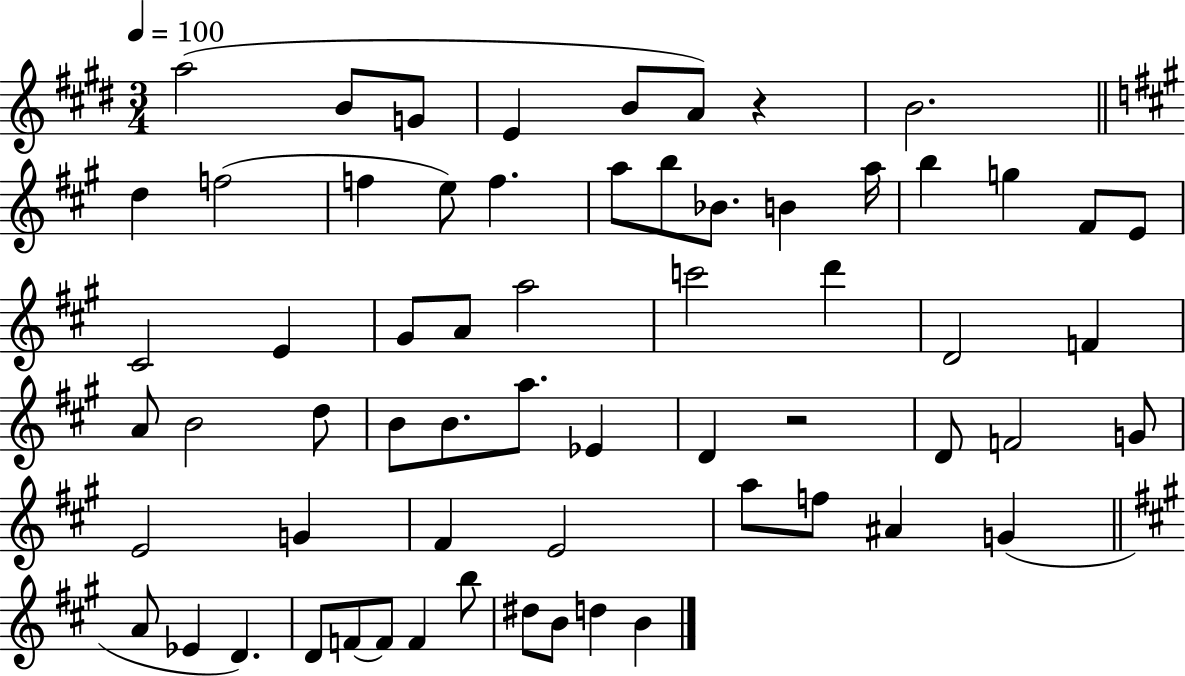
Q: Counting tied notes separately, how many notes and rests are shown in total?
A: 63